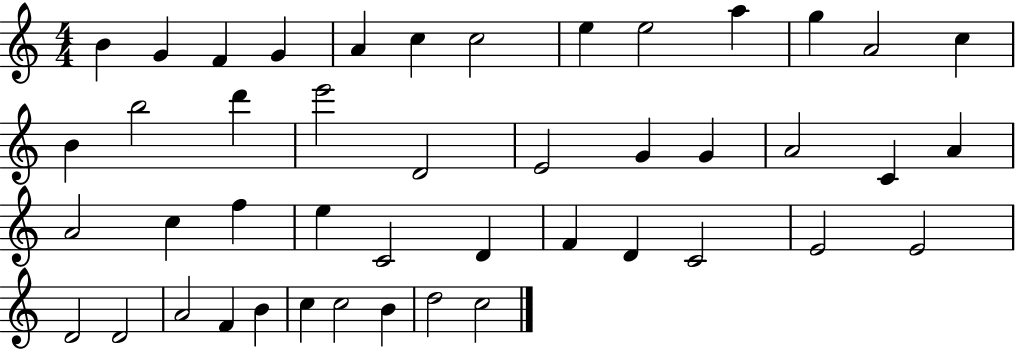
X:1
T:
M:4/4
L:1/8
K:C
B2 G2 F2 G2 | A2 c2 c4 | e2 e4 a2 | g2 A4 c2 |
B2 b4 d'2 | e'4 D4 | E4 G2 G2 | A4 C2 A2 |
A4 c2 f2 | e2 C4 D2 | F2 D2 C4 | E4 E4 |
D4 D4 | A4 F2 B2 | c2 c4 B2 | d4 c4 |]